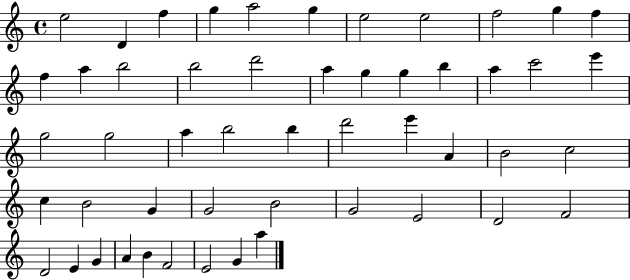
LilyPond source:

{
  \clef treble
  \time 4/4
  \defaultTimeSignature
  \key c \major
  e''2 d'4 f''4 | g''4 a''2 g''4 | e''2 e''2 | f''2 g''4 f''4 | \break f''4 a''4 b''2 | b''2 d'''2 | a''4 g''4 g''4 b''4 | a''4 c'''2 e'''4 | \break g''2 g''2 | a''4 b''2 b''4 | d'''2 e'''4 a'4 | b'2 c''2 | \break c''4 b'2 g'4 | g'2 b'2 | g'2 e'2 | d'2 f'2 | \break d'2 e'4 g'4 | a'4 b'4 f'2 | e'2 g'4 a''4 | \bar "|."
}